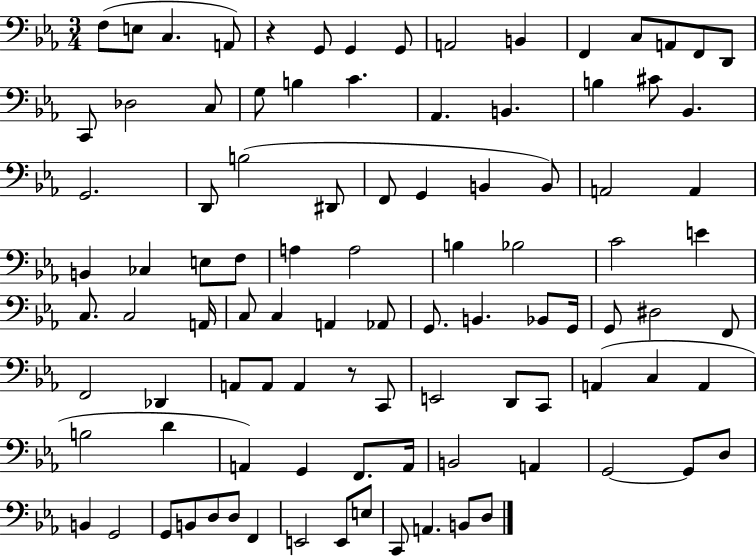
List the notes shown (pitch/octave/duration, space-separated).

F3/e E3/e C3/q. A2/e R/q G2/e G2/q G2/e A2/h B2/q F2/q C3/e A2/e F2/e D2/e C2/e Db3/h C3/e G3/e B3/q C4/q. Ab2/q. B2/q. B3/q C#4/e Bb2/q. G2/h. D2/e B3/h D#2/e F2/e G2/q B2/q B2/e A2/h A2/q B2/q Cb3/q E3/e F3/e A3/q A3/h B3/q Bb3/h C4/h E4/q C3/e. C3/h A2/s C3/e C3/q A2/q Ab2/e G2/e. B2/q. Bb2/e G2/s G2/e D#3/h F2/e F2/h Db2/q A2/e A2/e A2/q R/e C2/e E2/h D2/e C2/e A2/q C3/q A2/q B3/h D4/q A2/q G2/q F2/e. A2/s B2/h A2/q G2/h G2/e D3/e B2/q G2/h G2/e B2/e D3/e D3/e F2/q E2/h E2/e E3/e C2/e A2/q. B2/e D3/e